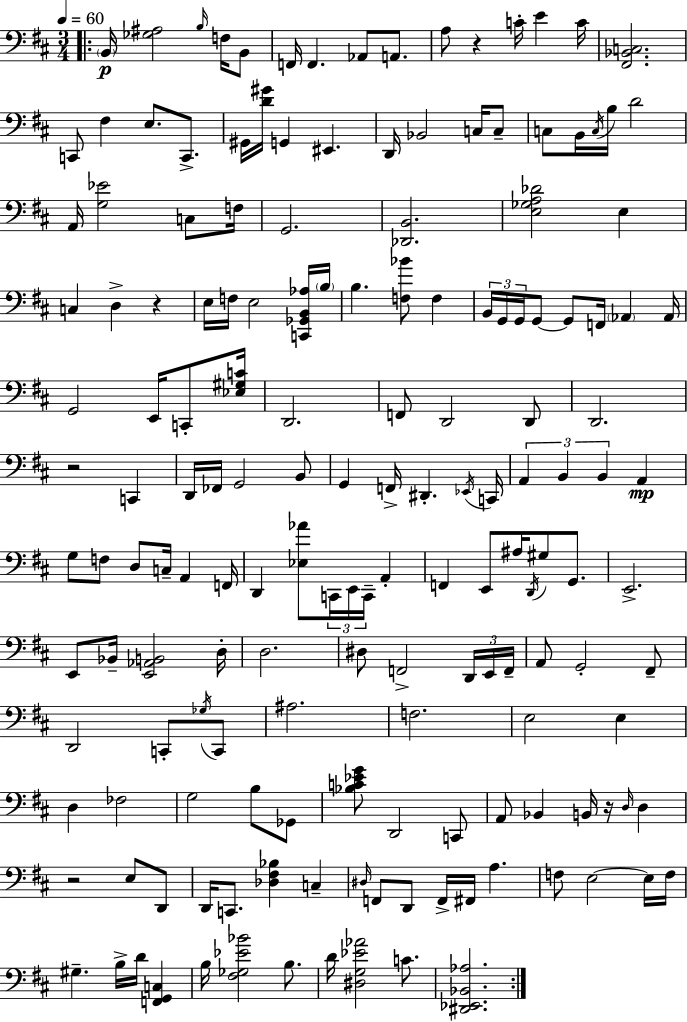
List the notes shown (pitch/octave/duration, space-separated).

B2/s [Gb3,A#3]/h {B3/s} F3/s B2/e F2/s F2/q. Ab2/e A2/e. A3/e R/q C4/s E4/q C4/s [F#2,Bb2,C3]/h. C2/e F#3/q E3/e. C2/e. G#2/s [D4,G#4]/s G2/q E#2/q. D2/s Bb2/h C3/s C3/e C3/e B2/s {C3/s} B3/s D4/h A2/s [G3,Eb4]/h C3/e F3/s G2/h. [Db2,B2]/h. [E3,Gb3,A3,Db4]/h E3/q C3/q D3/q R/q E3/s F3/s E3/h [C2,Gb2,B2,Ab3]/s B3/s B3/q. [F3,Bb4]/e F3/q 3(B2/s G2/s G2/s) G2/e G2/e F2/s Ab2/q Ab2/s G2/h E2/s C2/e [Eb3,G#3,C4]/s D2/h. F2/e D2/h D2/e D2/h. R/h C2/q D2/s Fb2/s G2/h B2/e G2/q F2/s D#2/q. {Eb2/s} C2/s 3(A2/q B2/q B2/q) A2/q G3/e F3/e D3/e C3/s A2/q F2/s D2/q [Eb3,Ab4]/e 3(C2/s E2/s C2/s) A2/q F2/q E2/e A#3/s {D2/s} G#3/e G2/e. E2/h. E2/e Bb2/s [E2,Ab2,B2]/h D3/s D3/h. D#3/e F2/h 3(D2/s E2/s F2/s) A2/e G2/h F#2/e D2/h C2/e {Gb3/s} C2/e A#3/h. F3/h. E3/h E3/q D3/q Fb3/h G3/h B3/e Gb2/e [Bb3,C4,Eb4,G4]/e D2/h C2/e A2/e Bb2/q B2/s R/s {D3/s} D3/q R/h E3/e D2/e D2/s C2/e. [Db3,F#3,Bb3]/q C3/q {D#3/s} F2/e D2/e F2/s F#2/s A3/q. F3/e E3/h E3/s F3/s G#3/q. B3/s D4/s [F2,G2,C3]/q B3/s [F#3,Gb3,Eb4,Bb4]/h B3/e. D4/s [D#3,G3,Eb4,Ab4]/h C4/e. [D#2,Eb2,Bb2,Ab3]/h.